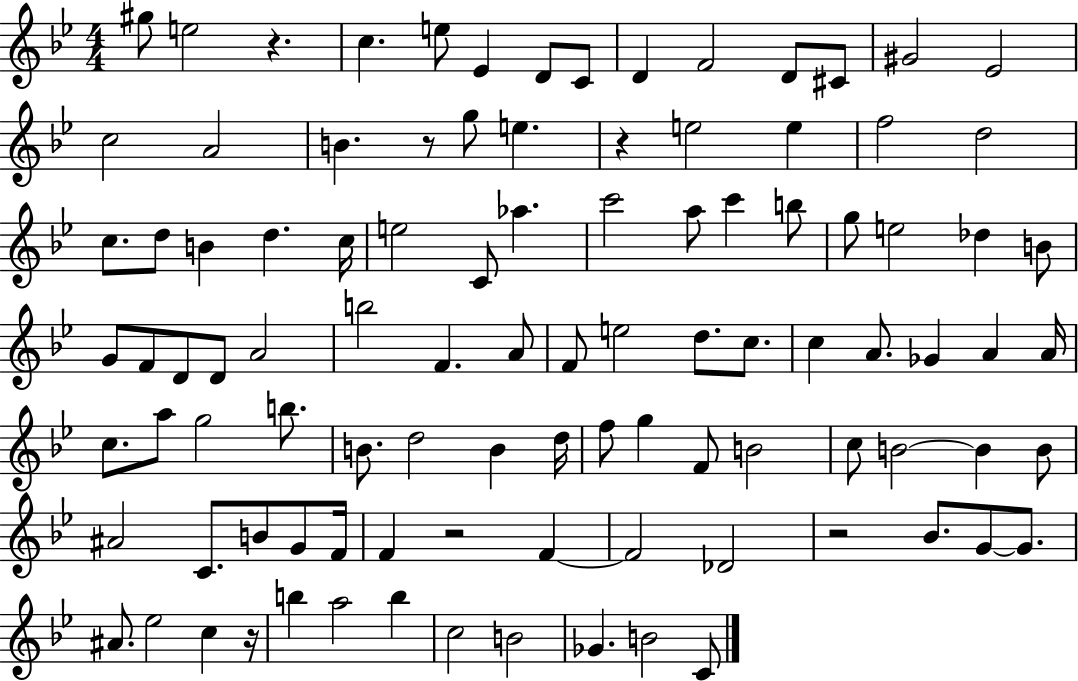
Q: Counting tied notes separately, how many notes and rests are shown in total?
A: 100